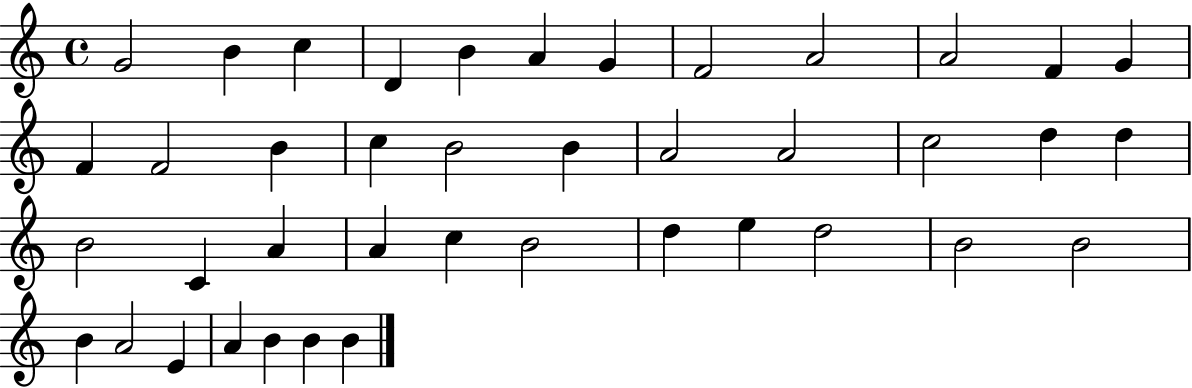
{
  \clef treble
  \time 4/4
  \defaultTimeSignature
  \key c \major
  g'2 b'4 c''4 | d'4 b'4 a'4 g'4 | f'2 a'2 | a'2 f'4 g'4 | \break f'4 f'2 b'4 | c''4 b'2 b'4 | a'2 a'2 | c''2 d''4 d''4 | \break b'2 c'4 a'4 | a'4 c''4 b'2 | d''4 e''4 d''2 | b'2 b'2 | \break b'4 a'2 e'4 | a'4 b'4 b'4 b'4 | \bar "|."
}